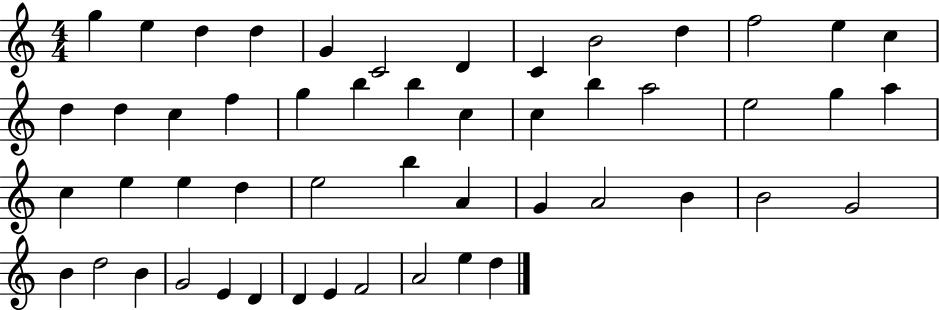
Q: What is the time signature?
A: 4/4